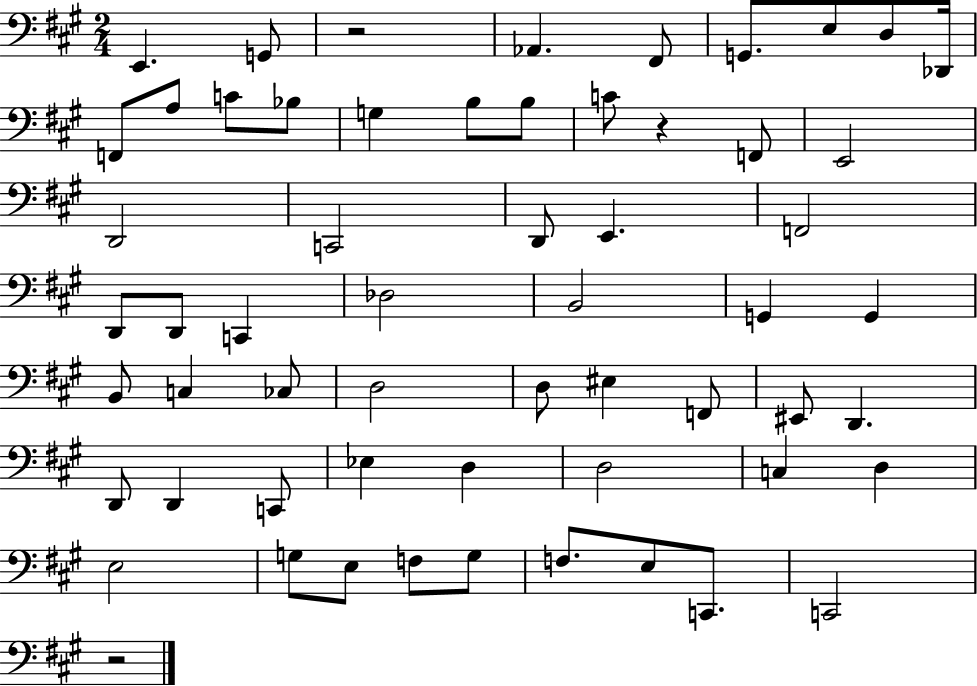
{
  \clef bass
  \numericTimeSignature
  \time 2/4
  \key a \major
  e,4. g,8 | r2 | aes,4. fis,8 | g,8. e8 d8 des,16 | \break f,8 a8 c'8 bes8 | g4 b8 b8 | c'8 r4 f,8 | e,2 | \break d,2 | c,2 | d,8 e,4. | f,2 | \break d,8 d,8 c,4 | des2 | b,2 | g,4 g,4 | \break b,8 c4 ces8 | d2 | d8 eis4 f,8 | eis,8 d,4. | \break d,8 d,4 c,8 | ees4 d4 | d2 | c4 d4 | \break e2 | g8 e8 f8 g8 | f8. e8 c,8. | c,2 | \break r2 | \bar "|."
}